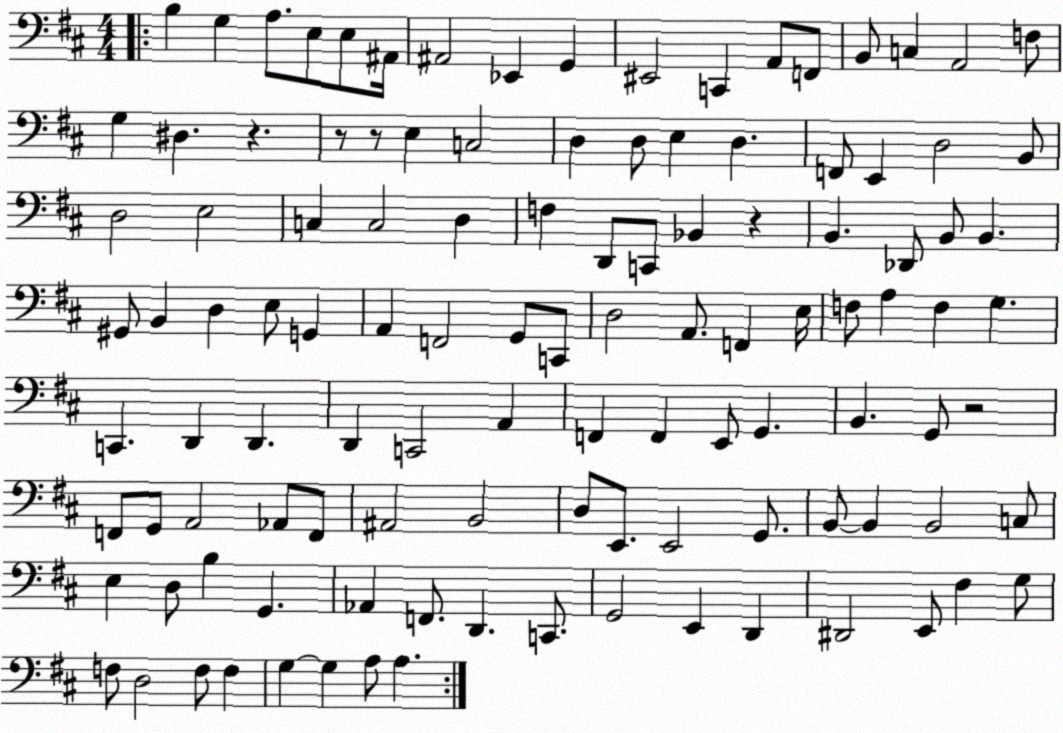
X:1
T:
M:4/4
L:1/8
K:D clef=bass
|: B,2 G,2 A,3/2 E, E, ^A,,/2 | ^A,,4 _E,,2 G,,2 | ^E,,4 =C,,2 A,, =F,, | B,, =C,2 A,,4 =F, |
G,2 ^D,3 z3 | z z E,2 =C,4 | D,2 D, E,2 D,3 | =F,, E,,2 D,4 B,, |
D,4 E,4 | =C,2 =C,4 D,2 | =F,2 D,, =C,, _B,,2 z2 | B,,3 _D,, B,, B,,3 |
^G,, B,,2 D,2 E, =G,,2 | A,,2 =F,,4 G,, =C,, | D,4 A,,3/2 =F,,2 E,/2 | =F, A,2 =F,2 G,3 |
=C,,3 D,,2 D,,3 | D,,2 =C,,4 A,,2 | =F,,2 =F,,2 E,, G,,3 | B,,3 G,, z4 |
=F,, G,, A,,4 _A,, =F,, | ^A,,4 B,,4 | D, E,,3/2 E,,4 G,,3/2 | B,,- B,,2 B,,4 =C, |
E,2 D, B,2 G,,3 | _A,,2 =F,,3/2 D,,3 =C,,3/2 | G,,4 E,,2 D,,2 | ^D,,4 E,, F,2 G, |
=F, D,4 =F, =F,2 | G,2- G,2 A, A,3 :|